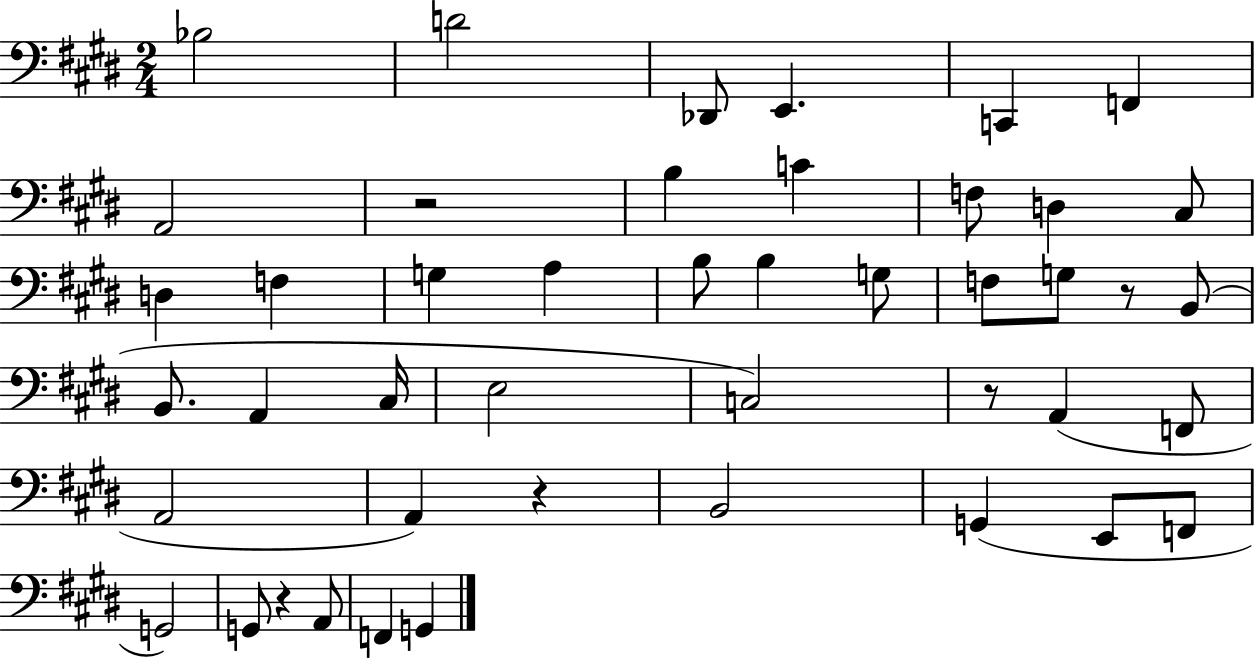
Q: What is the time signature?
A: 2/4